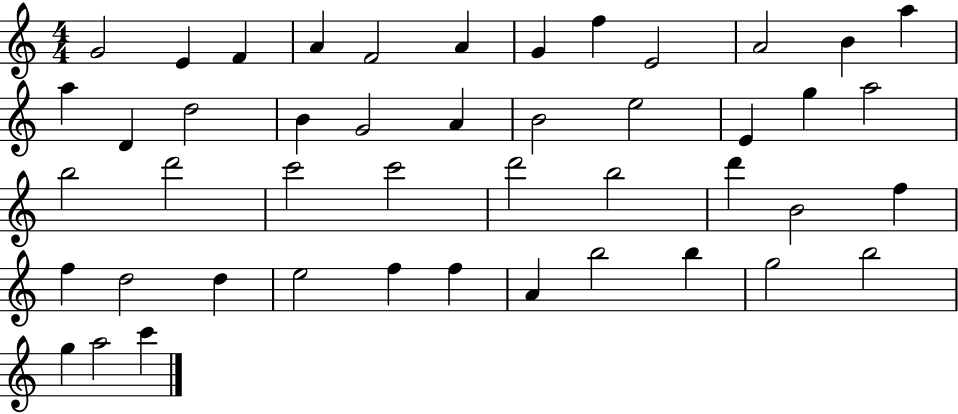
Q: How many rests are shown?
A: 0